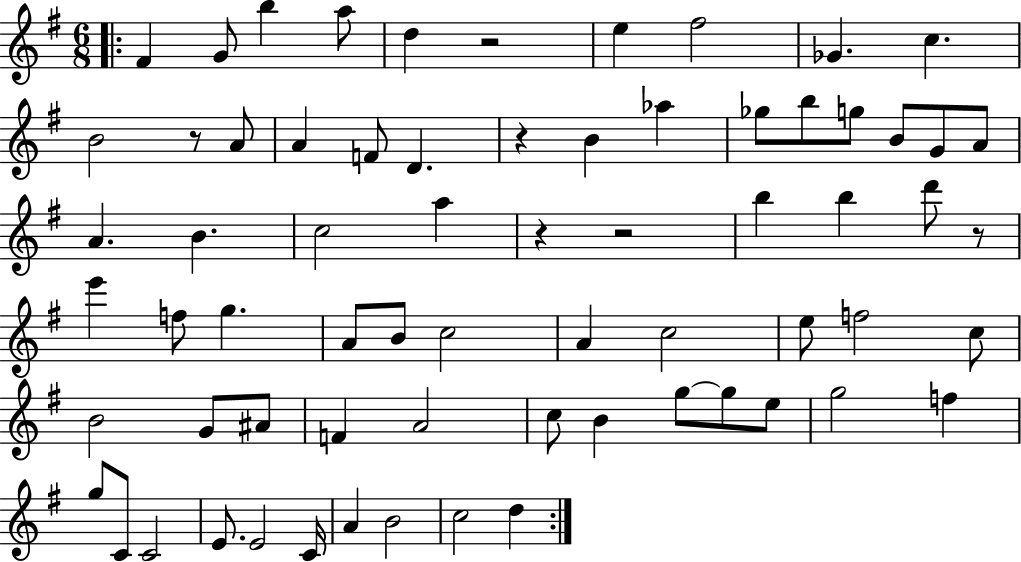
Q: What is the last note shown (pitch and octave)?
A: D5